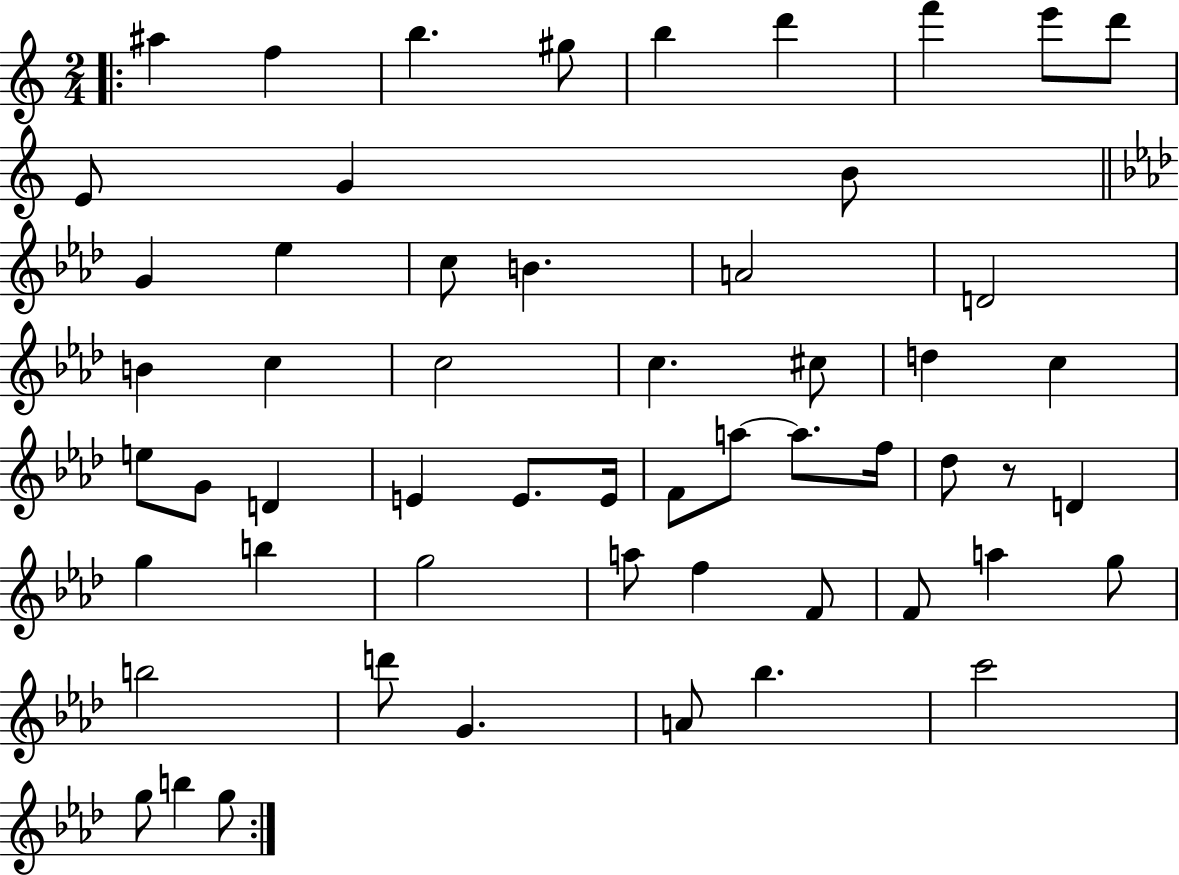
A#5/q F5/q B5/q. G#5/e B5/q D6/q F6/q E6/e D6/e E4/e G4/q B4/e G4/q Eb5/q C5/e B4/q. A4/h D4/h B4/q C5/q C5/h C5/q. C#5/e D5/q C5/q E5/e G4/e D4/q E4/q E4/e. E4/s F4/e A5/e A5/e. F5/s Db5/e R/e D4/q G5/q B5/q G5/h A5/e F5/q F4/e F4/e A5/q G5/e B5/h D6/e G4/q. A4/e Bb5/q. C6/h G5/e B5/q G5/e